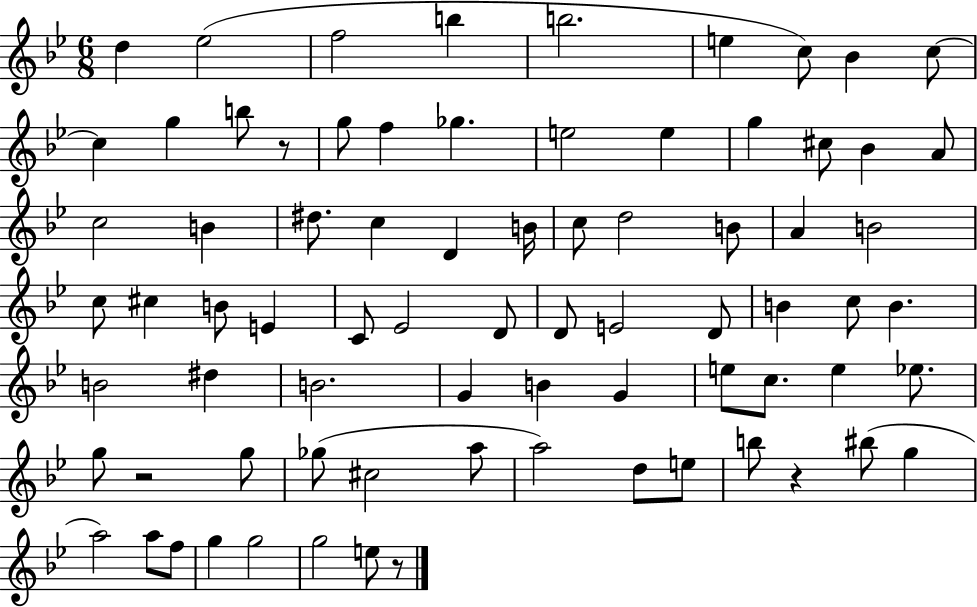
{
  \clef treble
  \numericTimeSignature
  \time 6/8
  \key bes \major
  d''4 ees''2( | f''2 b''4 | b''2. | e''4 c''8) bes'4 c''8~ | \break c''4 g''4 b''8 r8 | g''8 f''4 ges''4. | e''2 e''4 | g''4 cis''8 bes'4 a'8 | \break c''2 b'4 | dis''8. c''4 d'4 b'16 | c''8 d''2 b'8 | a'4 b'2 | \break c''8 cis''4 b'8 e'4 | c'8 ees'2 d'8 | d'8 e'2 d'8 | b'4 c''8 b'4. | \break b'2 dis''4 | b'2. | g'4 b'4 g'4 | e''8 c''8. e''4 ees''8. | \break g''8 r2 g''8 | ges''8( cis''2 a''8 | a''2) d''8 e''8 | b''8 r4 bis''8( g''4 | \break a''2) a''8 f''8 | g''4 g''2 | g''2 e''8 r8 | \bar "|."
}